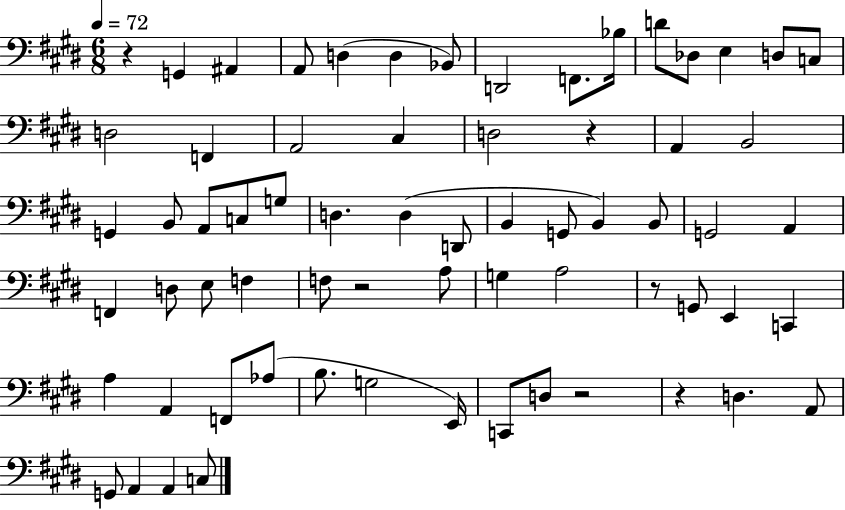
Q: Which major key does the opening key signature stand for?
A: E major